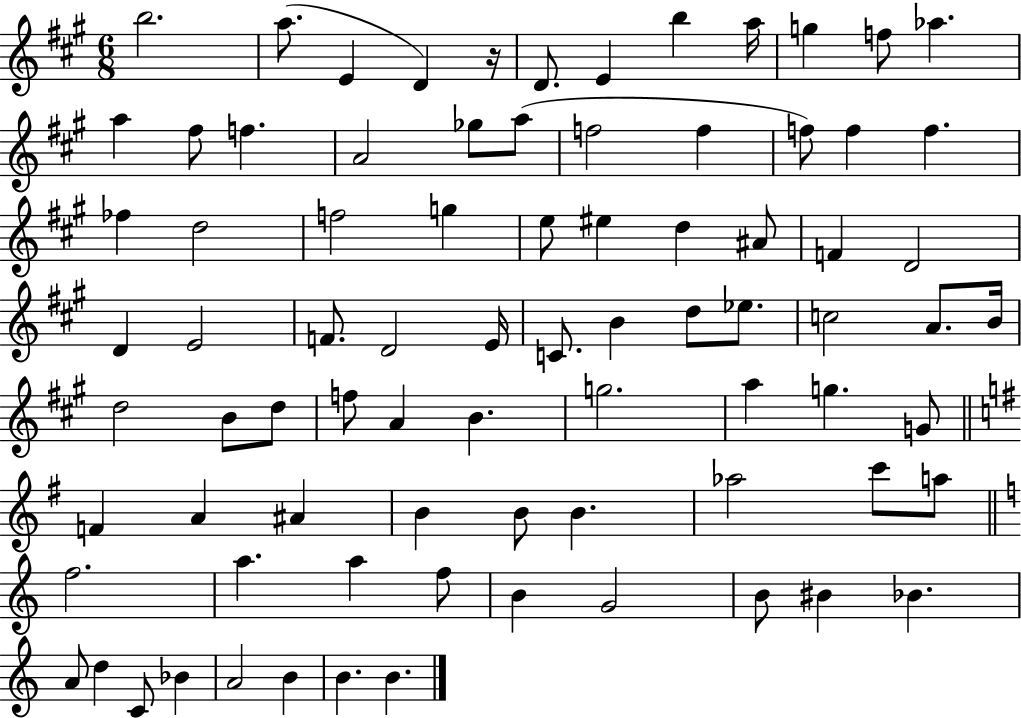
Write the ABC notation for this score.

X:1
T:
M:6/8
L:1/8
K:A
b6 | (a3/2 E2 D2) z/2 | D3/2 E2 b2 a/2 | =g2 =f _a3 |
a2 f =f3 | A4 _g (a | =f4 =f2 | =f) =f2 =f3 |
_f2 d4 | =f4 =g2 | e ^e2 d2 ^A | =F2 D4 |
D2 E4 | =F3/2 D4 E/2 | =C3/2 B2 d _e3/2 | =c4 A3/2 B/2 |
d4 B d | =f A2 B3 | =g6 | a2 =g3 =G ||
K:G
=F2 A2 ^A2 | B2 B B3 | _a4 c' =a ||
K:C
f6 | a3 a2 f | B2 G4 | B ^B2 _B3 |
A d2 C _B2 | A4 B2 | B3 B3 |]